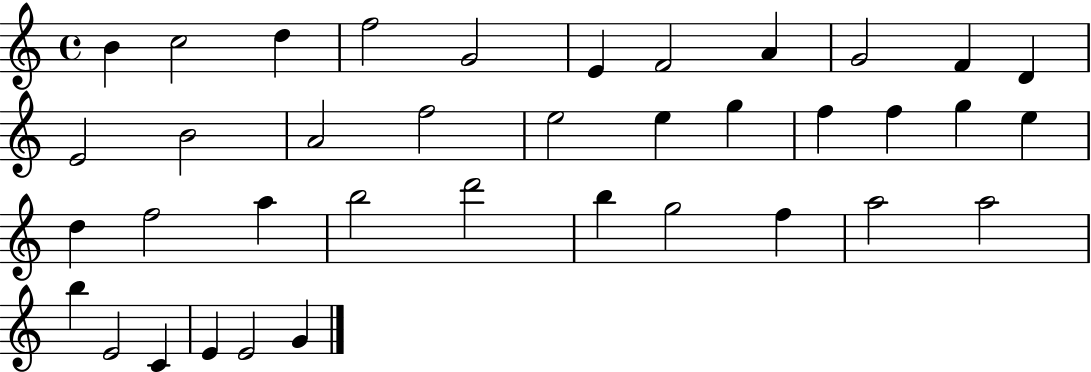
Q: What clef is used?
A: treble